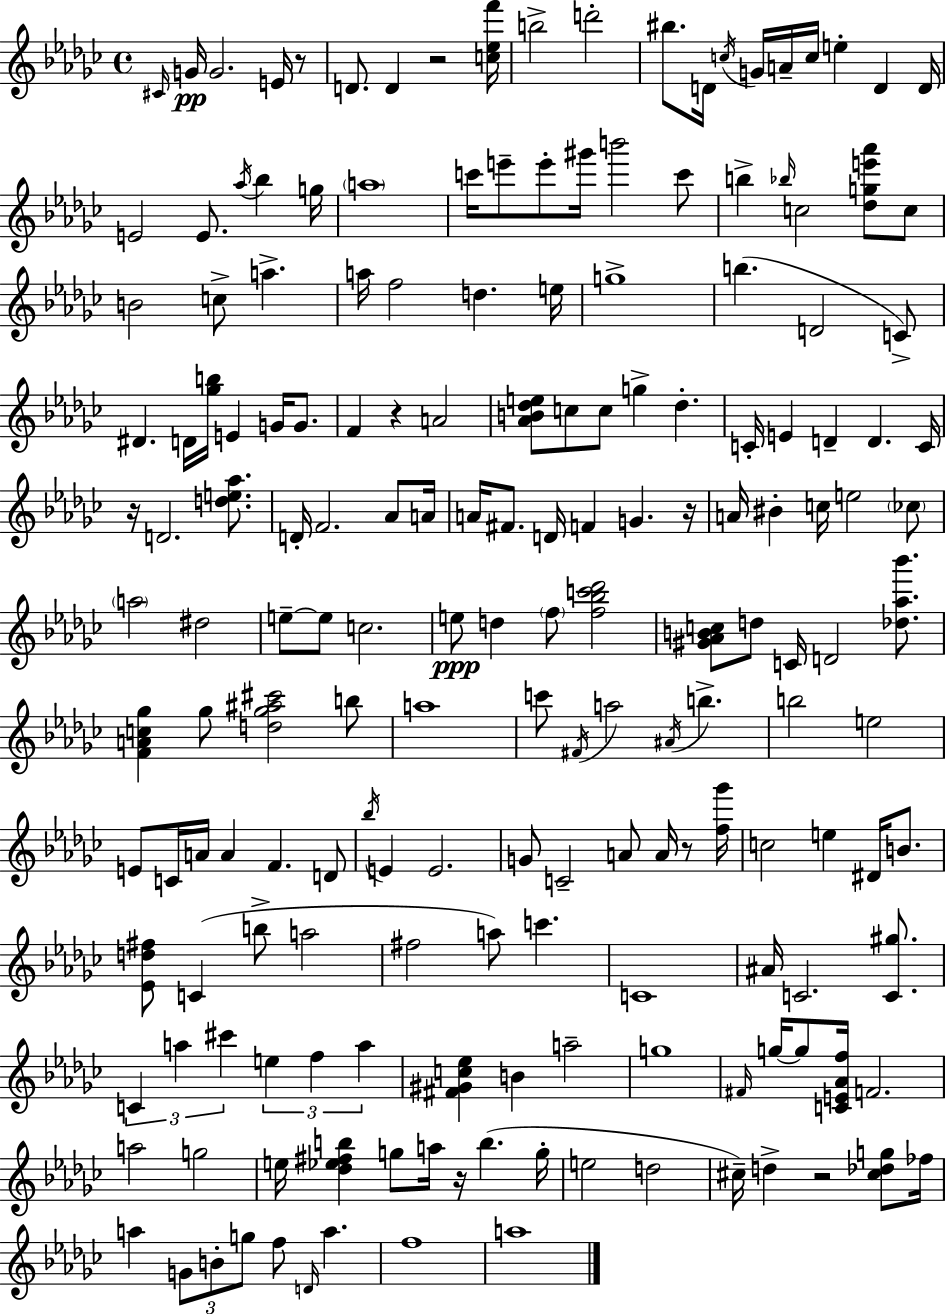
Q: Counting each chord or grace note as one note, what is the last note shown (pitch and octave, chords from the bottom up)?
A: A5